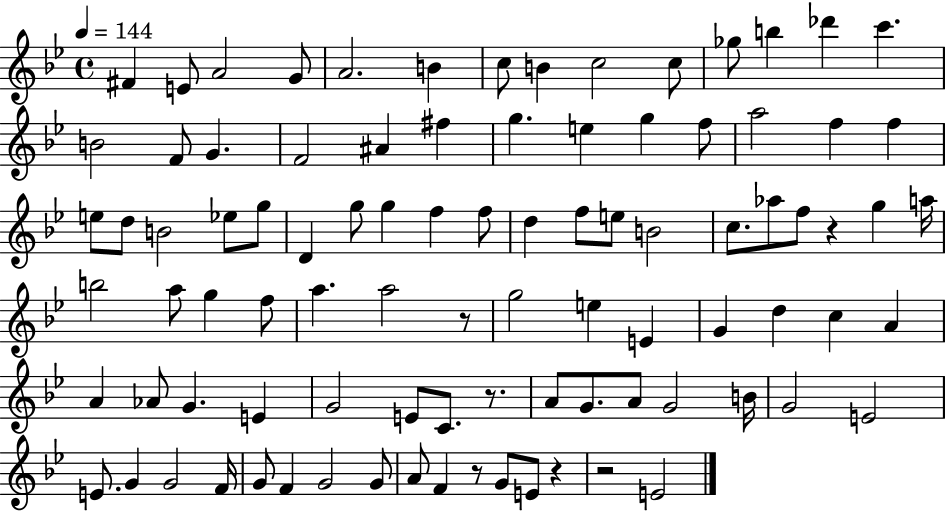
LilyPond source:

{
  \clef treble
  \time 4/4
  \defaultTimeSignature
  \key bes \major
  \tempo 4 = 144
  fis'4 e'8 a'2 g'8 | a'2. b'4 | c''8 b'4 c''2 c''8 | ges''8 b''4 des'''4 c'''4. | \break b'2 f'8 g'4. | f'2 ais'4 fis''4 | g''4. e''4 g''4 f''8 | a''2 f''4 f''4 | \break e''8 d''8 b'2 ees''8 g''8 | d'4 g''8 g''4 f''4 f''8 | d''4 f''8 e''8 b'2 | c''8. aes''8 f''8 r4 g''4 a''16 | \break b''2 a''8 g''4 f''8 | a''4. a''2 r8 | g''2 e''4 e'4 | g'4 d''4 c''4 a'4 | \break a'4 aes'8 g'4. e'4 | g'2 e'8 c'8. r8. | a'8 g'8. a'8 g'2 b'16 | g'2 e'2 | \break e'8. g'4 g'2 f'16 | g'8 f'4 g'2 g'8 | a'8 f'4 r8 g'8 e'8 r4 | r2 e'2 | \break \bar "|."
}